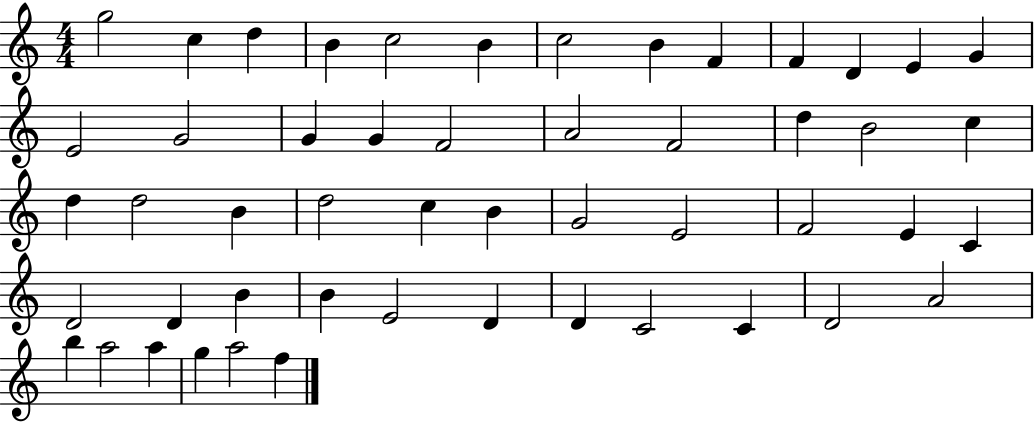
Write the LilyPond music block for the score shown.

{
  \clef treble
  \numericTimeSignature
  \time 4/4
  \key c \major
  g''2 c''4 d''4 | b'4 c''2 b'4 | c''2 b'4 f'4 | f'4 d'4 e'4 g'4 | \break e'2 g'2 | g'4 g'4 f'2 | a'2 f'2 | d''4 b'2 c''4 | \break d''4 d''2 b'4 | d''2 c''4 b'4 | g'2 e'2 | f'2 e'4 c'4 | \break d'2 d'4 b'4 | b'4 e'2 d'4 | d'4 c'2 c'4 | d'2 a'2 | \break b''4 a''2 a''4 | g''4 a''2 f''4 | \bar "|."
}